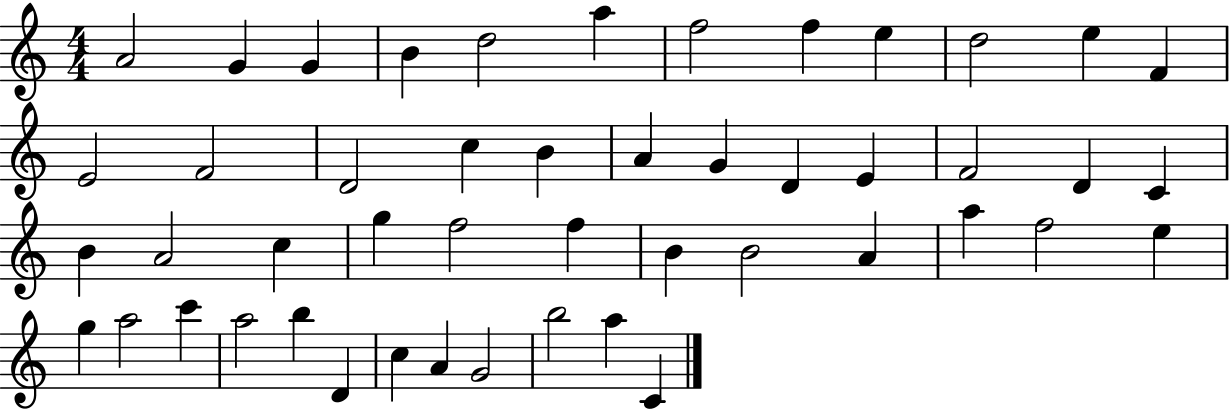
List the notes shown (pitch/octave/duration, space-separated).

A4/h G4/q G4/q B4/q D5/h A5/q F5/h F5/q E5/q D5/h E5/q F4/q E4/h F4/h D4/h C5/q B4/q A4/q G4/q D4/q E4/q F4/h D4/q C4/q B4/q A4/h C5/q G5/q F5/h F5/q B4/q B4/h A4/q A5/q F5/h E5/q G5/q A5/h C6/q A5/h B5/q D4/q C5/q A4/q G4/h B5/h A5/q C4/q